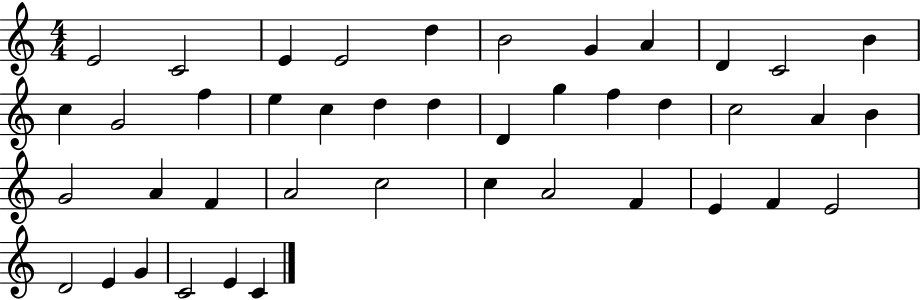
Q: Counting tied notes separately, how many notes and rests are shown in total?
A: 42